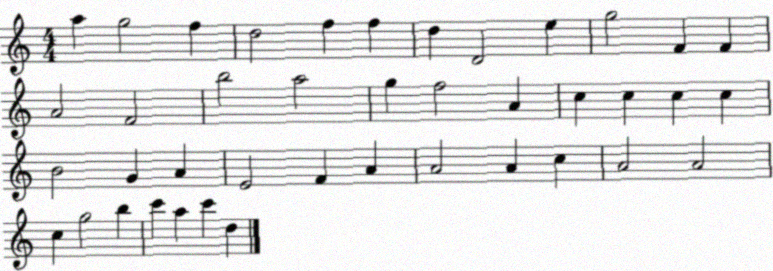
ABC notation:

X:1
T:
M:4/4
L:1/8
K:C
a2 g4 f2 | d4 f2 f2 | d2 D4 e2 | g4 F2 F2 |
A4 F4 | b4 a4 | g2 f4 A2 | c2 c2 c2 c2 |
B4 G2 A2 | E4 F2 A2 | A4 A2 c2 | A4 A4 |
c2 g4 b2 | c'2 a2 c'2 d2 |]